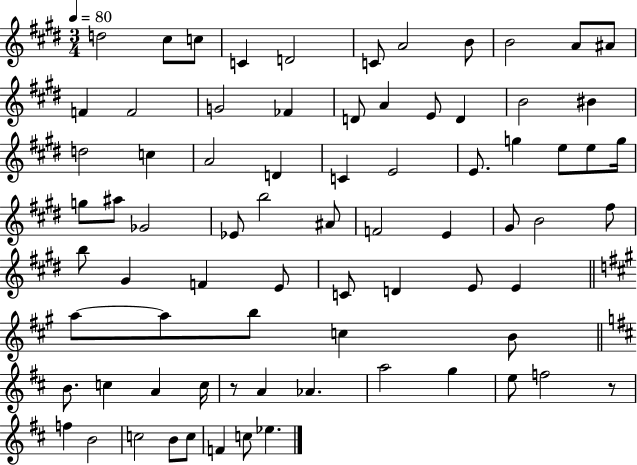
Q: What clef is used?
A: treble